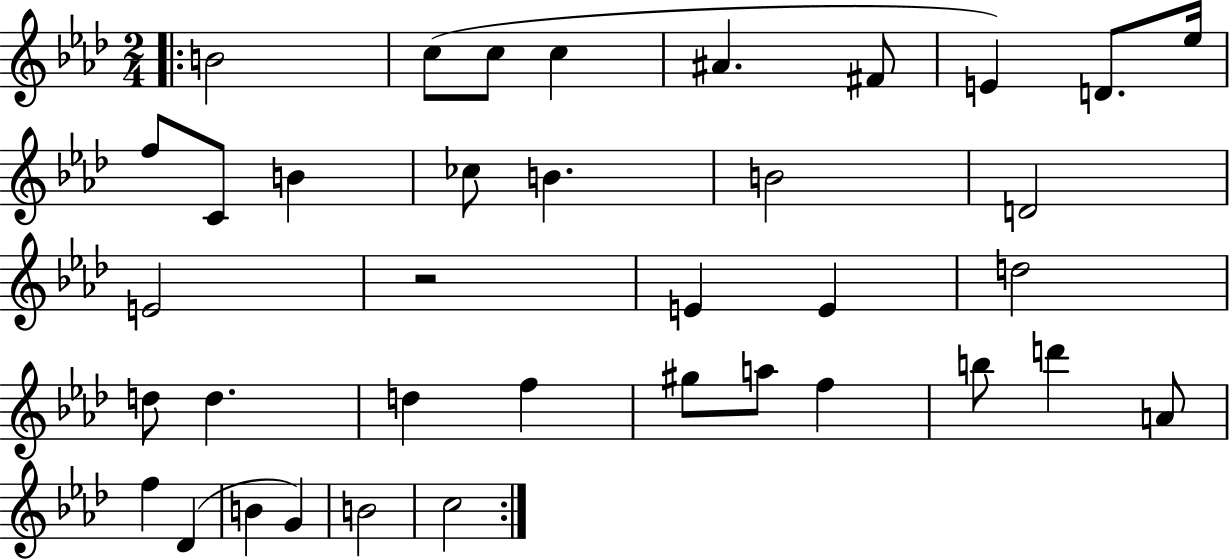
B4/h C5/e C5/e C5/q A#4/q. F#4/e E4/q D4/e. Eb5/s F5/e C4/e B4/q Cb5/e B4/q. B4/h D4/h E4/h R/h E4/q E4/q D5/h D5/e D5/q. D5/q F5/q G#5/e A5/e F5/q B5/e D6/q A4/e F5/q Db4/q B4/q G4/q B4/h C5/h